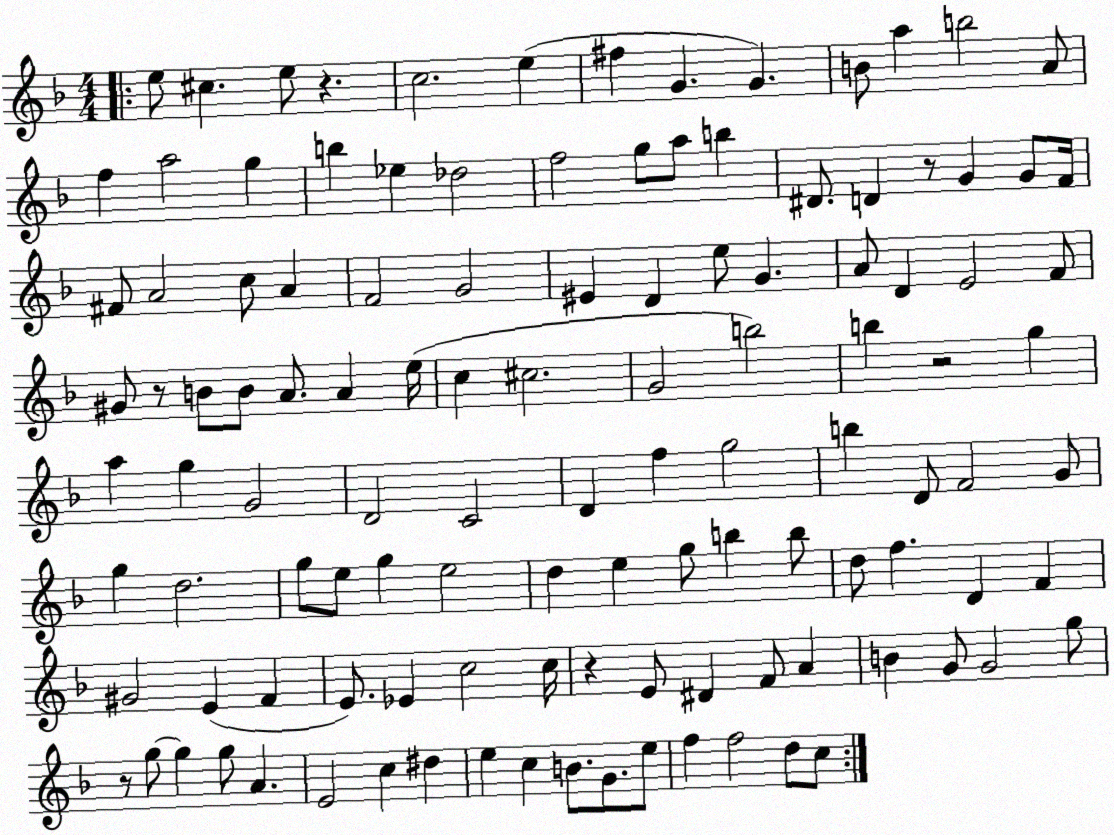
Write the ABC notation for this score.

X:1
T:
M:4/4
L:1/8
K:F
|: e ^c3 e z3 | c6 (e2 | ^f2 G3 G3) | =B a2 =b4 A |
f2 a4 g2 | =b2 _e2 _d4 | f4 g a =b2 | ^D3/2 =D2 z G2 G F/2 |
^F A4 c A2 | F4 G4 | ^E2 D2 =e G3 | A D2 E4 F |
^G z =B =B A3/2 A2 (e/2 | c2 ^c6 | G4 =b4) | =b2 z4 g2 |
a2 g2 G4 | D4 C4 | D2 f2 g4 | =b2 D F4 G |
g2 d6 | g e g2 e4 | d2 e2 g =b2 =b | d f3 D2 F2 |
^G4 (E2 F2 | E3/2) _E2 c4 c/2 | z2 E ^D2 F A2 | =B2 G G4 g |
z g- g2 g A3 | E4 c2 ^d2 | e2 c2 =B3/2 G3/2 e | f2 f4 d c :|